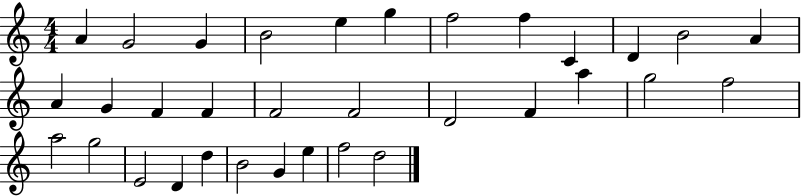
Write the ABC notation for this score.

X:1
T:
M:4/4
L:1/8
K:C
A2 G4 G2 | B4 e2 g2 | f4 f2 C2 | D2 B4 A2 |
A2 G2 F2 F2 | F4 F4 | D4 F2 a2 | g4 f4 |
a4 g4 | E4 D2 d2 | B4 G2 e2 | f4 d4 |]